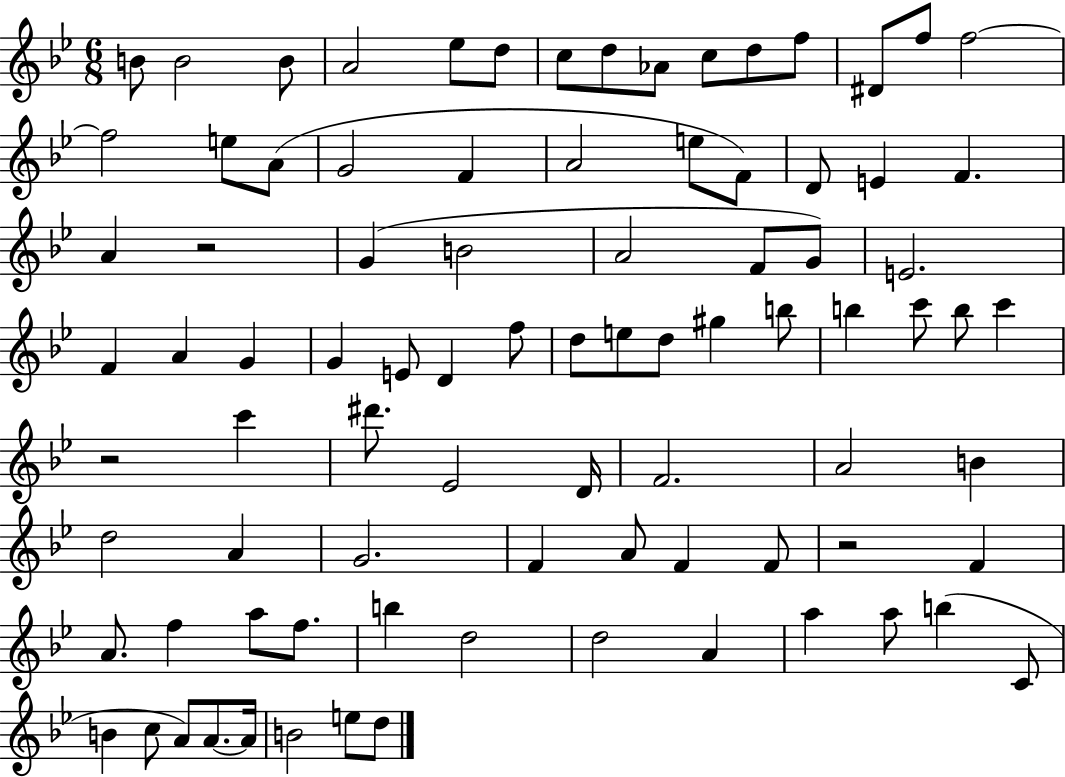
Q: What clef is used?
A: treble